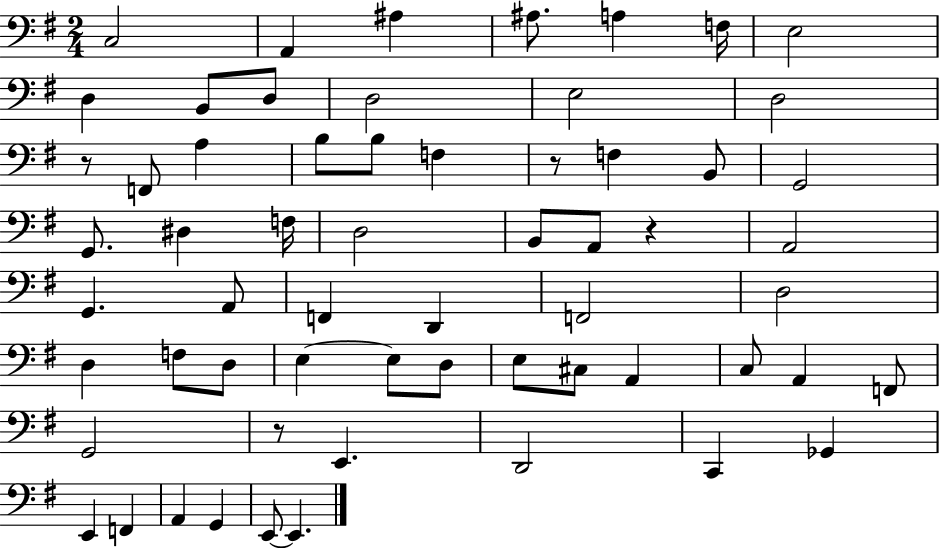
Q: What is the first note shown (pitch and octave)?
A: C3